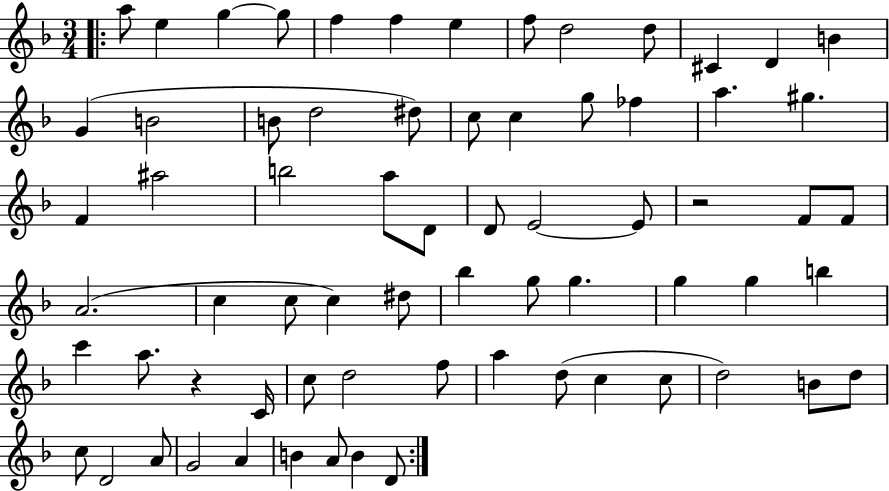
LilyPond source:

{
  \clef treble
  \numericTimeSignature
  \time 3/4
  \key f \major
  \repeat volta 2 { \bar ".|:" a''8 e''4 g''4~ g''8 | f''4 f''4 e''4 | f''8 d''2 d''8 | cis'4 d'4 b'4 | \break g'4( b'2 | b'8 d''2 dis''8) | c''8 c''4 g''8 fes''4 | a''4. gis''4. | \break f'4 ais''2 | b''2 a''8 d'8 | d'8 e'2~ e'8 | r2 f'8 f'8 | \break a'2.( | c''4 c''8 c''4) dis''8 | bes''4 g''8 g''4. | g''4 g''4 b''4 | \break c'''4 a''8. r4 c'16 | c''8 d''2 f''8 | a''4 d''8( c''4 c''8 | d''2) b'8 d''8 | \break c''8 d'2 a'8 | g'2 a'4 | b'4 a'8 b'4 d'8 | }
}